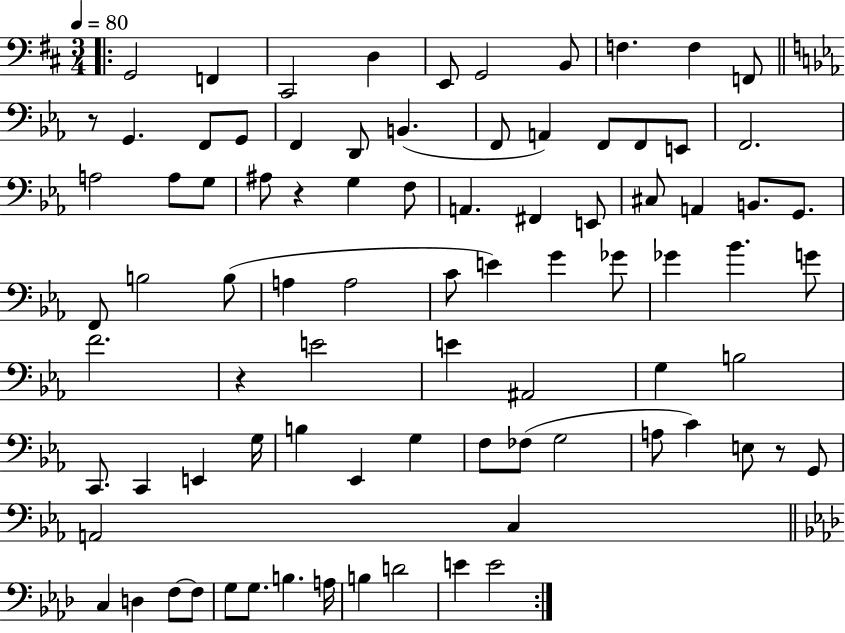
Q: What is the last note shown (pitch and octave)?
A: E4